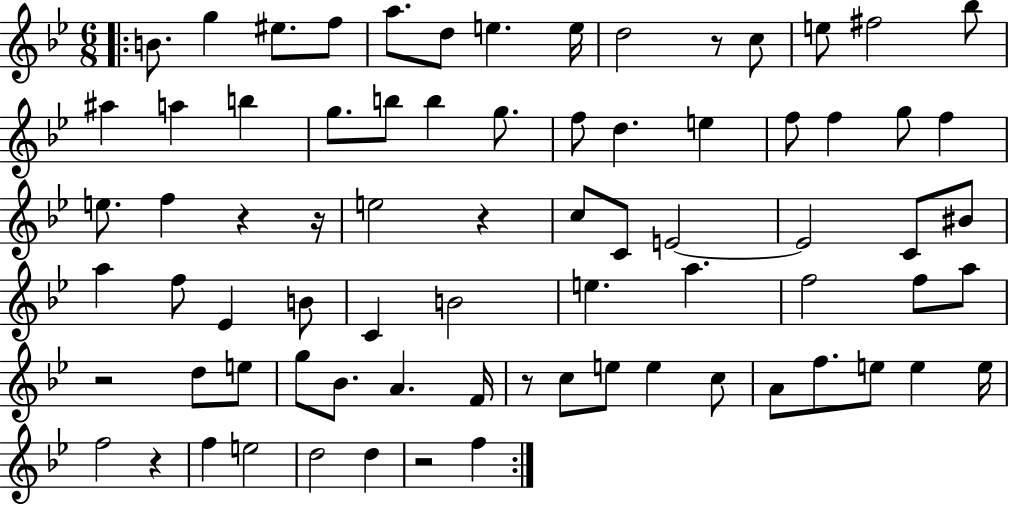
X:1
T:
M:6/8
L:1/8
K:Bb
|: =B3/2 g2 ^e3/2 f | a3/2 d =e3 =e/2 | d4 z c | =e ^f4 b |
^a2 =a2 =b2 | g3/2 =b =b2 g3/2 | f d3 =e2 | f f2 g f2 |
=e3/2 f2 z2 z/2 | =e4 z2 | c C =E4- | =E4 C ^B |
a2 f E2 =B | C2 =B4 | =e3 a3 | f4 f a |
z4 d =e | g B3/2 A3 F/2 | z c =e =e2 c | A f3/2 =e =e2 =e/2 |
f4 z2 | f2 =e4 | d4 d2 | z4 f2 :|